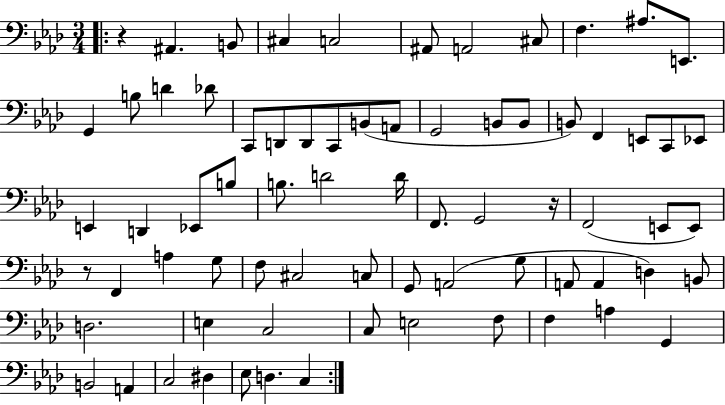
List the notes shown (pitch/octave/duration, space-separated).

R/q A#2/q. B2/e C#3/q C3/h A#2/e A2/h C#3/e F3/q. A#3/e. E2/e. G2/q B3/e D4/q Db4/e C2/e D2/e D2/e C2/e B2/e A2/e G2/h B2/e B2/e B2/e F2/q E2/e C2/e Eb2/e E2/q D2/q Eb2/e B3/e B3/e. D4/h D4/s F2/e. G2/h R/s F2/h E2/e E2/e R/e F2/q A3/q G3/e F3/e C#3/h C3/e G2/e A2/h G3/e A2/e A2/q D3/q B2/e D3/h. E3/q C3/h C3/e E3/h F3/e F3/q A3/q G2/q B2/h A2/q C3/h D#3/q Eb3/e D3/q. C3/q